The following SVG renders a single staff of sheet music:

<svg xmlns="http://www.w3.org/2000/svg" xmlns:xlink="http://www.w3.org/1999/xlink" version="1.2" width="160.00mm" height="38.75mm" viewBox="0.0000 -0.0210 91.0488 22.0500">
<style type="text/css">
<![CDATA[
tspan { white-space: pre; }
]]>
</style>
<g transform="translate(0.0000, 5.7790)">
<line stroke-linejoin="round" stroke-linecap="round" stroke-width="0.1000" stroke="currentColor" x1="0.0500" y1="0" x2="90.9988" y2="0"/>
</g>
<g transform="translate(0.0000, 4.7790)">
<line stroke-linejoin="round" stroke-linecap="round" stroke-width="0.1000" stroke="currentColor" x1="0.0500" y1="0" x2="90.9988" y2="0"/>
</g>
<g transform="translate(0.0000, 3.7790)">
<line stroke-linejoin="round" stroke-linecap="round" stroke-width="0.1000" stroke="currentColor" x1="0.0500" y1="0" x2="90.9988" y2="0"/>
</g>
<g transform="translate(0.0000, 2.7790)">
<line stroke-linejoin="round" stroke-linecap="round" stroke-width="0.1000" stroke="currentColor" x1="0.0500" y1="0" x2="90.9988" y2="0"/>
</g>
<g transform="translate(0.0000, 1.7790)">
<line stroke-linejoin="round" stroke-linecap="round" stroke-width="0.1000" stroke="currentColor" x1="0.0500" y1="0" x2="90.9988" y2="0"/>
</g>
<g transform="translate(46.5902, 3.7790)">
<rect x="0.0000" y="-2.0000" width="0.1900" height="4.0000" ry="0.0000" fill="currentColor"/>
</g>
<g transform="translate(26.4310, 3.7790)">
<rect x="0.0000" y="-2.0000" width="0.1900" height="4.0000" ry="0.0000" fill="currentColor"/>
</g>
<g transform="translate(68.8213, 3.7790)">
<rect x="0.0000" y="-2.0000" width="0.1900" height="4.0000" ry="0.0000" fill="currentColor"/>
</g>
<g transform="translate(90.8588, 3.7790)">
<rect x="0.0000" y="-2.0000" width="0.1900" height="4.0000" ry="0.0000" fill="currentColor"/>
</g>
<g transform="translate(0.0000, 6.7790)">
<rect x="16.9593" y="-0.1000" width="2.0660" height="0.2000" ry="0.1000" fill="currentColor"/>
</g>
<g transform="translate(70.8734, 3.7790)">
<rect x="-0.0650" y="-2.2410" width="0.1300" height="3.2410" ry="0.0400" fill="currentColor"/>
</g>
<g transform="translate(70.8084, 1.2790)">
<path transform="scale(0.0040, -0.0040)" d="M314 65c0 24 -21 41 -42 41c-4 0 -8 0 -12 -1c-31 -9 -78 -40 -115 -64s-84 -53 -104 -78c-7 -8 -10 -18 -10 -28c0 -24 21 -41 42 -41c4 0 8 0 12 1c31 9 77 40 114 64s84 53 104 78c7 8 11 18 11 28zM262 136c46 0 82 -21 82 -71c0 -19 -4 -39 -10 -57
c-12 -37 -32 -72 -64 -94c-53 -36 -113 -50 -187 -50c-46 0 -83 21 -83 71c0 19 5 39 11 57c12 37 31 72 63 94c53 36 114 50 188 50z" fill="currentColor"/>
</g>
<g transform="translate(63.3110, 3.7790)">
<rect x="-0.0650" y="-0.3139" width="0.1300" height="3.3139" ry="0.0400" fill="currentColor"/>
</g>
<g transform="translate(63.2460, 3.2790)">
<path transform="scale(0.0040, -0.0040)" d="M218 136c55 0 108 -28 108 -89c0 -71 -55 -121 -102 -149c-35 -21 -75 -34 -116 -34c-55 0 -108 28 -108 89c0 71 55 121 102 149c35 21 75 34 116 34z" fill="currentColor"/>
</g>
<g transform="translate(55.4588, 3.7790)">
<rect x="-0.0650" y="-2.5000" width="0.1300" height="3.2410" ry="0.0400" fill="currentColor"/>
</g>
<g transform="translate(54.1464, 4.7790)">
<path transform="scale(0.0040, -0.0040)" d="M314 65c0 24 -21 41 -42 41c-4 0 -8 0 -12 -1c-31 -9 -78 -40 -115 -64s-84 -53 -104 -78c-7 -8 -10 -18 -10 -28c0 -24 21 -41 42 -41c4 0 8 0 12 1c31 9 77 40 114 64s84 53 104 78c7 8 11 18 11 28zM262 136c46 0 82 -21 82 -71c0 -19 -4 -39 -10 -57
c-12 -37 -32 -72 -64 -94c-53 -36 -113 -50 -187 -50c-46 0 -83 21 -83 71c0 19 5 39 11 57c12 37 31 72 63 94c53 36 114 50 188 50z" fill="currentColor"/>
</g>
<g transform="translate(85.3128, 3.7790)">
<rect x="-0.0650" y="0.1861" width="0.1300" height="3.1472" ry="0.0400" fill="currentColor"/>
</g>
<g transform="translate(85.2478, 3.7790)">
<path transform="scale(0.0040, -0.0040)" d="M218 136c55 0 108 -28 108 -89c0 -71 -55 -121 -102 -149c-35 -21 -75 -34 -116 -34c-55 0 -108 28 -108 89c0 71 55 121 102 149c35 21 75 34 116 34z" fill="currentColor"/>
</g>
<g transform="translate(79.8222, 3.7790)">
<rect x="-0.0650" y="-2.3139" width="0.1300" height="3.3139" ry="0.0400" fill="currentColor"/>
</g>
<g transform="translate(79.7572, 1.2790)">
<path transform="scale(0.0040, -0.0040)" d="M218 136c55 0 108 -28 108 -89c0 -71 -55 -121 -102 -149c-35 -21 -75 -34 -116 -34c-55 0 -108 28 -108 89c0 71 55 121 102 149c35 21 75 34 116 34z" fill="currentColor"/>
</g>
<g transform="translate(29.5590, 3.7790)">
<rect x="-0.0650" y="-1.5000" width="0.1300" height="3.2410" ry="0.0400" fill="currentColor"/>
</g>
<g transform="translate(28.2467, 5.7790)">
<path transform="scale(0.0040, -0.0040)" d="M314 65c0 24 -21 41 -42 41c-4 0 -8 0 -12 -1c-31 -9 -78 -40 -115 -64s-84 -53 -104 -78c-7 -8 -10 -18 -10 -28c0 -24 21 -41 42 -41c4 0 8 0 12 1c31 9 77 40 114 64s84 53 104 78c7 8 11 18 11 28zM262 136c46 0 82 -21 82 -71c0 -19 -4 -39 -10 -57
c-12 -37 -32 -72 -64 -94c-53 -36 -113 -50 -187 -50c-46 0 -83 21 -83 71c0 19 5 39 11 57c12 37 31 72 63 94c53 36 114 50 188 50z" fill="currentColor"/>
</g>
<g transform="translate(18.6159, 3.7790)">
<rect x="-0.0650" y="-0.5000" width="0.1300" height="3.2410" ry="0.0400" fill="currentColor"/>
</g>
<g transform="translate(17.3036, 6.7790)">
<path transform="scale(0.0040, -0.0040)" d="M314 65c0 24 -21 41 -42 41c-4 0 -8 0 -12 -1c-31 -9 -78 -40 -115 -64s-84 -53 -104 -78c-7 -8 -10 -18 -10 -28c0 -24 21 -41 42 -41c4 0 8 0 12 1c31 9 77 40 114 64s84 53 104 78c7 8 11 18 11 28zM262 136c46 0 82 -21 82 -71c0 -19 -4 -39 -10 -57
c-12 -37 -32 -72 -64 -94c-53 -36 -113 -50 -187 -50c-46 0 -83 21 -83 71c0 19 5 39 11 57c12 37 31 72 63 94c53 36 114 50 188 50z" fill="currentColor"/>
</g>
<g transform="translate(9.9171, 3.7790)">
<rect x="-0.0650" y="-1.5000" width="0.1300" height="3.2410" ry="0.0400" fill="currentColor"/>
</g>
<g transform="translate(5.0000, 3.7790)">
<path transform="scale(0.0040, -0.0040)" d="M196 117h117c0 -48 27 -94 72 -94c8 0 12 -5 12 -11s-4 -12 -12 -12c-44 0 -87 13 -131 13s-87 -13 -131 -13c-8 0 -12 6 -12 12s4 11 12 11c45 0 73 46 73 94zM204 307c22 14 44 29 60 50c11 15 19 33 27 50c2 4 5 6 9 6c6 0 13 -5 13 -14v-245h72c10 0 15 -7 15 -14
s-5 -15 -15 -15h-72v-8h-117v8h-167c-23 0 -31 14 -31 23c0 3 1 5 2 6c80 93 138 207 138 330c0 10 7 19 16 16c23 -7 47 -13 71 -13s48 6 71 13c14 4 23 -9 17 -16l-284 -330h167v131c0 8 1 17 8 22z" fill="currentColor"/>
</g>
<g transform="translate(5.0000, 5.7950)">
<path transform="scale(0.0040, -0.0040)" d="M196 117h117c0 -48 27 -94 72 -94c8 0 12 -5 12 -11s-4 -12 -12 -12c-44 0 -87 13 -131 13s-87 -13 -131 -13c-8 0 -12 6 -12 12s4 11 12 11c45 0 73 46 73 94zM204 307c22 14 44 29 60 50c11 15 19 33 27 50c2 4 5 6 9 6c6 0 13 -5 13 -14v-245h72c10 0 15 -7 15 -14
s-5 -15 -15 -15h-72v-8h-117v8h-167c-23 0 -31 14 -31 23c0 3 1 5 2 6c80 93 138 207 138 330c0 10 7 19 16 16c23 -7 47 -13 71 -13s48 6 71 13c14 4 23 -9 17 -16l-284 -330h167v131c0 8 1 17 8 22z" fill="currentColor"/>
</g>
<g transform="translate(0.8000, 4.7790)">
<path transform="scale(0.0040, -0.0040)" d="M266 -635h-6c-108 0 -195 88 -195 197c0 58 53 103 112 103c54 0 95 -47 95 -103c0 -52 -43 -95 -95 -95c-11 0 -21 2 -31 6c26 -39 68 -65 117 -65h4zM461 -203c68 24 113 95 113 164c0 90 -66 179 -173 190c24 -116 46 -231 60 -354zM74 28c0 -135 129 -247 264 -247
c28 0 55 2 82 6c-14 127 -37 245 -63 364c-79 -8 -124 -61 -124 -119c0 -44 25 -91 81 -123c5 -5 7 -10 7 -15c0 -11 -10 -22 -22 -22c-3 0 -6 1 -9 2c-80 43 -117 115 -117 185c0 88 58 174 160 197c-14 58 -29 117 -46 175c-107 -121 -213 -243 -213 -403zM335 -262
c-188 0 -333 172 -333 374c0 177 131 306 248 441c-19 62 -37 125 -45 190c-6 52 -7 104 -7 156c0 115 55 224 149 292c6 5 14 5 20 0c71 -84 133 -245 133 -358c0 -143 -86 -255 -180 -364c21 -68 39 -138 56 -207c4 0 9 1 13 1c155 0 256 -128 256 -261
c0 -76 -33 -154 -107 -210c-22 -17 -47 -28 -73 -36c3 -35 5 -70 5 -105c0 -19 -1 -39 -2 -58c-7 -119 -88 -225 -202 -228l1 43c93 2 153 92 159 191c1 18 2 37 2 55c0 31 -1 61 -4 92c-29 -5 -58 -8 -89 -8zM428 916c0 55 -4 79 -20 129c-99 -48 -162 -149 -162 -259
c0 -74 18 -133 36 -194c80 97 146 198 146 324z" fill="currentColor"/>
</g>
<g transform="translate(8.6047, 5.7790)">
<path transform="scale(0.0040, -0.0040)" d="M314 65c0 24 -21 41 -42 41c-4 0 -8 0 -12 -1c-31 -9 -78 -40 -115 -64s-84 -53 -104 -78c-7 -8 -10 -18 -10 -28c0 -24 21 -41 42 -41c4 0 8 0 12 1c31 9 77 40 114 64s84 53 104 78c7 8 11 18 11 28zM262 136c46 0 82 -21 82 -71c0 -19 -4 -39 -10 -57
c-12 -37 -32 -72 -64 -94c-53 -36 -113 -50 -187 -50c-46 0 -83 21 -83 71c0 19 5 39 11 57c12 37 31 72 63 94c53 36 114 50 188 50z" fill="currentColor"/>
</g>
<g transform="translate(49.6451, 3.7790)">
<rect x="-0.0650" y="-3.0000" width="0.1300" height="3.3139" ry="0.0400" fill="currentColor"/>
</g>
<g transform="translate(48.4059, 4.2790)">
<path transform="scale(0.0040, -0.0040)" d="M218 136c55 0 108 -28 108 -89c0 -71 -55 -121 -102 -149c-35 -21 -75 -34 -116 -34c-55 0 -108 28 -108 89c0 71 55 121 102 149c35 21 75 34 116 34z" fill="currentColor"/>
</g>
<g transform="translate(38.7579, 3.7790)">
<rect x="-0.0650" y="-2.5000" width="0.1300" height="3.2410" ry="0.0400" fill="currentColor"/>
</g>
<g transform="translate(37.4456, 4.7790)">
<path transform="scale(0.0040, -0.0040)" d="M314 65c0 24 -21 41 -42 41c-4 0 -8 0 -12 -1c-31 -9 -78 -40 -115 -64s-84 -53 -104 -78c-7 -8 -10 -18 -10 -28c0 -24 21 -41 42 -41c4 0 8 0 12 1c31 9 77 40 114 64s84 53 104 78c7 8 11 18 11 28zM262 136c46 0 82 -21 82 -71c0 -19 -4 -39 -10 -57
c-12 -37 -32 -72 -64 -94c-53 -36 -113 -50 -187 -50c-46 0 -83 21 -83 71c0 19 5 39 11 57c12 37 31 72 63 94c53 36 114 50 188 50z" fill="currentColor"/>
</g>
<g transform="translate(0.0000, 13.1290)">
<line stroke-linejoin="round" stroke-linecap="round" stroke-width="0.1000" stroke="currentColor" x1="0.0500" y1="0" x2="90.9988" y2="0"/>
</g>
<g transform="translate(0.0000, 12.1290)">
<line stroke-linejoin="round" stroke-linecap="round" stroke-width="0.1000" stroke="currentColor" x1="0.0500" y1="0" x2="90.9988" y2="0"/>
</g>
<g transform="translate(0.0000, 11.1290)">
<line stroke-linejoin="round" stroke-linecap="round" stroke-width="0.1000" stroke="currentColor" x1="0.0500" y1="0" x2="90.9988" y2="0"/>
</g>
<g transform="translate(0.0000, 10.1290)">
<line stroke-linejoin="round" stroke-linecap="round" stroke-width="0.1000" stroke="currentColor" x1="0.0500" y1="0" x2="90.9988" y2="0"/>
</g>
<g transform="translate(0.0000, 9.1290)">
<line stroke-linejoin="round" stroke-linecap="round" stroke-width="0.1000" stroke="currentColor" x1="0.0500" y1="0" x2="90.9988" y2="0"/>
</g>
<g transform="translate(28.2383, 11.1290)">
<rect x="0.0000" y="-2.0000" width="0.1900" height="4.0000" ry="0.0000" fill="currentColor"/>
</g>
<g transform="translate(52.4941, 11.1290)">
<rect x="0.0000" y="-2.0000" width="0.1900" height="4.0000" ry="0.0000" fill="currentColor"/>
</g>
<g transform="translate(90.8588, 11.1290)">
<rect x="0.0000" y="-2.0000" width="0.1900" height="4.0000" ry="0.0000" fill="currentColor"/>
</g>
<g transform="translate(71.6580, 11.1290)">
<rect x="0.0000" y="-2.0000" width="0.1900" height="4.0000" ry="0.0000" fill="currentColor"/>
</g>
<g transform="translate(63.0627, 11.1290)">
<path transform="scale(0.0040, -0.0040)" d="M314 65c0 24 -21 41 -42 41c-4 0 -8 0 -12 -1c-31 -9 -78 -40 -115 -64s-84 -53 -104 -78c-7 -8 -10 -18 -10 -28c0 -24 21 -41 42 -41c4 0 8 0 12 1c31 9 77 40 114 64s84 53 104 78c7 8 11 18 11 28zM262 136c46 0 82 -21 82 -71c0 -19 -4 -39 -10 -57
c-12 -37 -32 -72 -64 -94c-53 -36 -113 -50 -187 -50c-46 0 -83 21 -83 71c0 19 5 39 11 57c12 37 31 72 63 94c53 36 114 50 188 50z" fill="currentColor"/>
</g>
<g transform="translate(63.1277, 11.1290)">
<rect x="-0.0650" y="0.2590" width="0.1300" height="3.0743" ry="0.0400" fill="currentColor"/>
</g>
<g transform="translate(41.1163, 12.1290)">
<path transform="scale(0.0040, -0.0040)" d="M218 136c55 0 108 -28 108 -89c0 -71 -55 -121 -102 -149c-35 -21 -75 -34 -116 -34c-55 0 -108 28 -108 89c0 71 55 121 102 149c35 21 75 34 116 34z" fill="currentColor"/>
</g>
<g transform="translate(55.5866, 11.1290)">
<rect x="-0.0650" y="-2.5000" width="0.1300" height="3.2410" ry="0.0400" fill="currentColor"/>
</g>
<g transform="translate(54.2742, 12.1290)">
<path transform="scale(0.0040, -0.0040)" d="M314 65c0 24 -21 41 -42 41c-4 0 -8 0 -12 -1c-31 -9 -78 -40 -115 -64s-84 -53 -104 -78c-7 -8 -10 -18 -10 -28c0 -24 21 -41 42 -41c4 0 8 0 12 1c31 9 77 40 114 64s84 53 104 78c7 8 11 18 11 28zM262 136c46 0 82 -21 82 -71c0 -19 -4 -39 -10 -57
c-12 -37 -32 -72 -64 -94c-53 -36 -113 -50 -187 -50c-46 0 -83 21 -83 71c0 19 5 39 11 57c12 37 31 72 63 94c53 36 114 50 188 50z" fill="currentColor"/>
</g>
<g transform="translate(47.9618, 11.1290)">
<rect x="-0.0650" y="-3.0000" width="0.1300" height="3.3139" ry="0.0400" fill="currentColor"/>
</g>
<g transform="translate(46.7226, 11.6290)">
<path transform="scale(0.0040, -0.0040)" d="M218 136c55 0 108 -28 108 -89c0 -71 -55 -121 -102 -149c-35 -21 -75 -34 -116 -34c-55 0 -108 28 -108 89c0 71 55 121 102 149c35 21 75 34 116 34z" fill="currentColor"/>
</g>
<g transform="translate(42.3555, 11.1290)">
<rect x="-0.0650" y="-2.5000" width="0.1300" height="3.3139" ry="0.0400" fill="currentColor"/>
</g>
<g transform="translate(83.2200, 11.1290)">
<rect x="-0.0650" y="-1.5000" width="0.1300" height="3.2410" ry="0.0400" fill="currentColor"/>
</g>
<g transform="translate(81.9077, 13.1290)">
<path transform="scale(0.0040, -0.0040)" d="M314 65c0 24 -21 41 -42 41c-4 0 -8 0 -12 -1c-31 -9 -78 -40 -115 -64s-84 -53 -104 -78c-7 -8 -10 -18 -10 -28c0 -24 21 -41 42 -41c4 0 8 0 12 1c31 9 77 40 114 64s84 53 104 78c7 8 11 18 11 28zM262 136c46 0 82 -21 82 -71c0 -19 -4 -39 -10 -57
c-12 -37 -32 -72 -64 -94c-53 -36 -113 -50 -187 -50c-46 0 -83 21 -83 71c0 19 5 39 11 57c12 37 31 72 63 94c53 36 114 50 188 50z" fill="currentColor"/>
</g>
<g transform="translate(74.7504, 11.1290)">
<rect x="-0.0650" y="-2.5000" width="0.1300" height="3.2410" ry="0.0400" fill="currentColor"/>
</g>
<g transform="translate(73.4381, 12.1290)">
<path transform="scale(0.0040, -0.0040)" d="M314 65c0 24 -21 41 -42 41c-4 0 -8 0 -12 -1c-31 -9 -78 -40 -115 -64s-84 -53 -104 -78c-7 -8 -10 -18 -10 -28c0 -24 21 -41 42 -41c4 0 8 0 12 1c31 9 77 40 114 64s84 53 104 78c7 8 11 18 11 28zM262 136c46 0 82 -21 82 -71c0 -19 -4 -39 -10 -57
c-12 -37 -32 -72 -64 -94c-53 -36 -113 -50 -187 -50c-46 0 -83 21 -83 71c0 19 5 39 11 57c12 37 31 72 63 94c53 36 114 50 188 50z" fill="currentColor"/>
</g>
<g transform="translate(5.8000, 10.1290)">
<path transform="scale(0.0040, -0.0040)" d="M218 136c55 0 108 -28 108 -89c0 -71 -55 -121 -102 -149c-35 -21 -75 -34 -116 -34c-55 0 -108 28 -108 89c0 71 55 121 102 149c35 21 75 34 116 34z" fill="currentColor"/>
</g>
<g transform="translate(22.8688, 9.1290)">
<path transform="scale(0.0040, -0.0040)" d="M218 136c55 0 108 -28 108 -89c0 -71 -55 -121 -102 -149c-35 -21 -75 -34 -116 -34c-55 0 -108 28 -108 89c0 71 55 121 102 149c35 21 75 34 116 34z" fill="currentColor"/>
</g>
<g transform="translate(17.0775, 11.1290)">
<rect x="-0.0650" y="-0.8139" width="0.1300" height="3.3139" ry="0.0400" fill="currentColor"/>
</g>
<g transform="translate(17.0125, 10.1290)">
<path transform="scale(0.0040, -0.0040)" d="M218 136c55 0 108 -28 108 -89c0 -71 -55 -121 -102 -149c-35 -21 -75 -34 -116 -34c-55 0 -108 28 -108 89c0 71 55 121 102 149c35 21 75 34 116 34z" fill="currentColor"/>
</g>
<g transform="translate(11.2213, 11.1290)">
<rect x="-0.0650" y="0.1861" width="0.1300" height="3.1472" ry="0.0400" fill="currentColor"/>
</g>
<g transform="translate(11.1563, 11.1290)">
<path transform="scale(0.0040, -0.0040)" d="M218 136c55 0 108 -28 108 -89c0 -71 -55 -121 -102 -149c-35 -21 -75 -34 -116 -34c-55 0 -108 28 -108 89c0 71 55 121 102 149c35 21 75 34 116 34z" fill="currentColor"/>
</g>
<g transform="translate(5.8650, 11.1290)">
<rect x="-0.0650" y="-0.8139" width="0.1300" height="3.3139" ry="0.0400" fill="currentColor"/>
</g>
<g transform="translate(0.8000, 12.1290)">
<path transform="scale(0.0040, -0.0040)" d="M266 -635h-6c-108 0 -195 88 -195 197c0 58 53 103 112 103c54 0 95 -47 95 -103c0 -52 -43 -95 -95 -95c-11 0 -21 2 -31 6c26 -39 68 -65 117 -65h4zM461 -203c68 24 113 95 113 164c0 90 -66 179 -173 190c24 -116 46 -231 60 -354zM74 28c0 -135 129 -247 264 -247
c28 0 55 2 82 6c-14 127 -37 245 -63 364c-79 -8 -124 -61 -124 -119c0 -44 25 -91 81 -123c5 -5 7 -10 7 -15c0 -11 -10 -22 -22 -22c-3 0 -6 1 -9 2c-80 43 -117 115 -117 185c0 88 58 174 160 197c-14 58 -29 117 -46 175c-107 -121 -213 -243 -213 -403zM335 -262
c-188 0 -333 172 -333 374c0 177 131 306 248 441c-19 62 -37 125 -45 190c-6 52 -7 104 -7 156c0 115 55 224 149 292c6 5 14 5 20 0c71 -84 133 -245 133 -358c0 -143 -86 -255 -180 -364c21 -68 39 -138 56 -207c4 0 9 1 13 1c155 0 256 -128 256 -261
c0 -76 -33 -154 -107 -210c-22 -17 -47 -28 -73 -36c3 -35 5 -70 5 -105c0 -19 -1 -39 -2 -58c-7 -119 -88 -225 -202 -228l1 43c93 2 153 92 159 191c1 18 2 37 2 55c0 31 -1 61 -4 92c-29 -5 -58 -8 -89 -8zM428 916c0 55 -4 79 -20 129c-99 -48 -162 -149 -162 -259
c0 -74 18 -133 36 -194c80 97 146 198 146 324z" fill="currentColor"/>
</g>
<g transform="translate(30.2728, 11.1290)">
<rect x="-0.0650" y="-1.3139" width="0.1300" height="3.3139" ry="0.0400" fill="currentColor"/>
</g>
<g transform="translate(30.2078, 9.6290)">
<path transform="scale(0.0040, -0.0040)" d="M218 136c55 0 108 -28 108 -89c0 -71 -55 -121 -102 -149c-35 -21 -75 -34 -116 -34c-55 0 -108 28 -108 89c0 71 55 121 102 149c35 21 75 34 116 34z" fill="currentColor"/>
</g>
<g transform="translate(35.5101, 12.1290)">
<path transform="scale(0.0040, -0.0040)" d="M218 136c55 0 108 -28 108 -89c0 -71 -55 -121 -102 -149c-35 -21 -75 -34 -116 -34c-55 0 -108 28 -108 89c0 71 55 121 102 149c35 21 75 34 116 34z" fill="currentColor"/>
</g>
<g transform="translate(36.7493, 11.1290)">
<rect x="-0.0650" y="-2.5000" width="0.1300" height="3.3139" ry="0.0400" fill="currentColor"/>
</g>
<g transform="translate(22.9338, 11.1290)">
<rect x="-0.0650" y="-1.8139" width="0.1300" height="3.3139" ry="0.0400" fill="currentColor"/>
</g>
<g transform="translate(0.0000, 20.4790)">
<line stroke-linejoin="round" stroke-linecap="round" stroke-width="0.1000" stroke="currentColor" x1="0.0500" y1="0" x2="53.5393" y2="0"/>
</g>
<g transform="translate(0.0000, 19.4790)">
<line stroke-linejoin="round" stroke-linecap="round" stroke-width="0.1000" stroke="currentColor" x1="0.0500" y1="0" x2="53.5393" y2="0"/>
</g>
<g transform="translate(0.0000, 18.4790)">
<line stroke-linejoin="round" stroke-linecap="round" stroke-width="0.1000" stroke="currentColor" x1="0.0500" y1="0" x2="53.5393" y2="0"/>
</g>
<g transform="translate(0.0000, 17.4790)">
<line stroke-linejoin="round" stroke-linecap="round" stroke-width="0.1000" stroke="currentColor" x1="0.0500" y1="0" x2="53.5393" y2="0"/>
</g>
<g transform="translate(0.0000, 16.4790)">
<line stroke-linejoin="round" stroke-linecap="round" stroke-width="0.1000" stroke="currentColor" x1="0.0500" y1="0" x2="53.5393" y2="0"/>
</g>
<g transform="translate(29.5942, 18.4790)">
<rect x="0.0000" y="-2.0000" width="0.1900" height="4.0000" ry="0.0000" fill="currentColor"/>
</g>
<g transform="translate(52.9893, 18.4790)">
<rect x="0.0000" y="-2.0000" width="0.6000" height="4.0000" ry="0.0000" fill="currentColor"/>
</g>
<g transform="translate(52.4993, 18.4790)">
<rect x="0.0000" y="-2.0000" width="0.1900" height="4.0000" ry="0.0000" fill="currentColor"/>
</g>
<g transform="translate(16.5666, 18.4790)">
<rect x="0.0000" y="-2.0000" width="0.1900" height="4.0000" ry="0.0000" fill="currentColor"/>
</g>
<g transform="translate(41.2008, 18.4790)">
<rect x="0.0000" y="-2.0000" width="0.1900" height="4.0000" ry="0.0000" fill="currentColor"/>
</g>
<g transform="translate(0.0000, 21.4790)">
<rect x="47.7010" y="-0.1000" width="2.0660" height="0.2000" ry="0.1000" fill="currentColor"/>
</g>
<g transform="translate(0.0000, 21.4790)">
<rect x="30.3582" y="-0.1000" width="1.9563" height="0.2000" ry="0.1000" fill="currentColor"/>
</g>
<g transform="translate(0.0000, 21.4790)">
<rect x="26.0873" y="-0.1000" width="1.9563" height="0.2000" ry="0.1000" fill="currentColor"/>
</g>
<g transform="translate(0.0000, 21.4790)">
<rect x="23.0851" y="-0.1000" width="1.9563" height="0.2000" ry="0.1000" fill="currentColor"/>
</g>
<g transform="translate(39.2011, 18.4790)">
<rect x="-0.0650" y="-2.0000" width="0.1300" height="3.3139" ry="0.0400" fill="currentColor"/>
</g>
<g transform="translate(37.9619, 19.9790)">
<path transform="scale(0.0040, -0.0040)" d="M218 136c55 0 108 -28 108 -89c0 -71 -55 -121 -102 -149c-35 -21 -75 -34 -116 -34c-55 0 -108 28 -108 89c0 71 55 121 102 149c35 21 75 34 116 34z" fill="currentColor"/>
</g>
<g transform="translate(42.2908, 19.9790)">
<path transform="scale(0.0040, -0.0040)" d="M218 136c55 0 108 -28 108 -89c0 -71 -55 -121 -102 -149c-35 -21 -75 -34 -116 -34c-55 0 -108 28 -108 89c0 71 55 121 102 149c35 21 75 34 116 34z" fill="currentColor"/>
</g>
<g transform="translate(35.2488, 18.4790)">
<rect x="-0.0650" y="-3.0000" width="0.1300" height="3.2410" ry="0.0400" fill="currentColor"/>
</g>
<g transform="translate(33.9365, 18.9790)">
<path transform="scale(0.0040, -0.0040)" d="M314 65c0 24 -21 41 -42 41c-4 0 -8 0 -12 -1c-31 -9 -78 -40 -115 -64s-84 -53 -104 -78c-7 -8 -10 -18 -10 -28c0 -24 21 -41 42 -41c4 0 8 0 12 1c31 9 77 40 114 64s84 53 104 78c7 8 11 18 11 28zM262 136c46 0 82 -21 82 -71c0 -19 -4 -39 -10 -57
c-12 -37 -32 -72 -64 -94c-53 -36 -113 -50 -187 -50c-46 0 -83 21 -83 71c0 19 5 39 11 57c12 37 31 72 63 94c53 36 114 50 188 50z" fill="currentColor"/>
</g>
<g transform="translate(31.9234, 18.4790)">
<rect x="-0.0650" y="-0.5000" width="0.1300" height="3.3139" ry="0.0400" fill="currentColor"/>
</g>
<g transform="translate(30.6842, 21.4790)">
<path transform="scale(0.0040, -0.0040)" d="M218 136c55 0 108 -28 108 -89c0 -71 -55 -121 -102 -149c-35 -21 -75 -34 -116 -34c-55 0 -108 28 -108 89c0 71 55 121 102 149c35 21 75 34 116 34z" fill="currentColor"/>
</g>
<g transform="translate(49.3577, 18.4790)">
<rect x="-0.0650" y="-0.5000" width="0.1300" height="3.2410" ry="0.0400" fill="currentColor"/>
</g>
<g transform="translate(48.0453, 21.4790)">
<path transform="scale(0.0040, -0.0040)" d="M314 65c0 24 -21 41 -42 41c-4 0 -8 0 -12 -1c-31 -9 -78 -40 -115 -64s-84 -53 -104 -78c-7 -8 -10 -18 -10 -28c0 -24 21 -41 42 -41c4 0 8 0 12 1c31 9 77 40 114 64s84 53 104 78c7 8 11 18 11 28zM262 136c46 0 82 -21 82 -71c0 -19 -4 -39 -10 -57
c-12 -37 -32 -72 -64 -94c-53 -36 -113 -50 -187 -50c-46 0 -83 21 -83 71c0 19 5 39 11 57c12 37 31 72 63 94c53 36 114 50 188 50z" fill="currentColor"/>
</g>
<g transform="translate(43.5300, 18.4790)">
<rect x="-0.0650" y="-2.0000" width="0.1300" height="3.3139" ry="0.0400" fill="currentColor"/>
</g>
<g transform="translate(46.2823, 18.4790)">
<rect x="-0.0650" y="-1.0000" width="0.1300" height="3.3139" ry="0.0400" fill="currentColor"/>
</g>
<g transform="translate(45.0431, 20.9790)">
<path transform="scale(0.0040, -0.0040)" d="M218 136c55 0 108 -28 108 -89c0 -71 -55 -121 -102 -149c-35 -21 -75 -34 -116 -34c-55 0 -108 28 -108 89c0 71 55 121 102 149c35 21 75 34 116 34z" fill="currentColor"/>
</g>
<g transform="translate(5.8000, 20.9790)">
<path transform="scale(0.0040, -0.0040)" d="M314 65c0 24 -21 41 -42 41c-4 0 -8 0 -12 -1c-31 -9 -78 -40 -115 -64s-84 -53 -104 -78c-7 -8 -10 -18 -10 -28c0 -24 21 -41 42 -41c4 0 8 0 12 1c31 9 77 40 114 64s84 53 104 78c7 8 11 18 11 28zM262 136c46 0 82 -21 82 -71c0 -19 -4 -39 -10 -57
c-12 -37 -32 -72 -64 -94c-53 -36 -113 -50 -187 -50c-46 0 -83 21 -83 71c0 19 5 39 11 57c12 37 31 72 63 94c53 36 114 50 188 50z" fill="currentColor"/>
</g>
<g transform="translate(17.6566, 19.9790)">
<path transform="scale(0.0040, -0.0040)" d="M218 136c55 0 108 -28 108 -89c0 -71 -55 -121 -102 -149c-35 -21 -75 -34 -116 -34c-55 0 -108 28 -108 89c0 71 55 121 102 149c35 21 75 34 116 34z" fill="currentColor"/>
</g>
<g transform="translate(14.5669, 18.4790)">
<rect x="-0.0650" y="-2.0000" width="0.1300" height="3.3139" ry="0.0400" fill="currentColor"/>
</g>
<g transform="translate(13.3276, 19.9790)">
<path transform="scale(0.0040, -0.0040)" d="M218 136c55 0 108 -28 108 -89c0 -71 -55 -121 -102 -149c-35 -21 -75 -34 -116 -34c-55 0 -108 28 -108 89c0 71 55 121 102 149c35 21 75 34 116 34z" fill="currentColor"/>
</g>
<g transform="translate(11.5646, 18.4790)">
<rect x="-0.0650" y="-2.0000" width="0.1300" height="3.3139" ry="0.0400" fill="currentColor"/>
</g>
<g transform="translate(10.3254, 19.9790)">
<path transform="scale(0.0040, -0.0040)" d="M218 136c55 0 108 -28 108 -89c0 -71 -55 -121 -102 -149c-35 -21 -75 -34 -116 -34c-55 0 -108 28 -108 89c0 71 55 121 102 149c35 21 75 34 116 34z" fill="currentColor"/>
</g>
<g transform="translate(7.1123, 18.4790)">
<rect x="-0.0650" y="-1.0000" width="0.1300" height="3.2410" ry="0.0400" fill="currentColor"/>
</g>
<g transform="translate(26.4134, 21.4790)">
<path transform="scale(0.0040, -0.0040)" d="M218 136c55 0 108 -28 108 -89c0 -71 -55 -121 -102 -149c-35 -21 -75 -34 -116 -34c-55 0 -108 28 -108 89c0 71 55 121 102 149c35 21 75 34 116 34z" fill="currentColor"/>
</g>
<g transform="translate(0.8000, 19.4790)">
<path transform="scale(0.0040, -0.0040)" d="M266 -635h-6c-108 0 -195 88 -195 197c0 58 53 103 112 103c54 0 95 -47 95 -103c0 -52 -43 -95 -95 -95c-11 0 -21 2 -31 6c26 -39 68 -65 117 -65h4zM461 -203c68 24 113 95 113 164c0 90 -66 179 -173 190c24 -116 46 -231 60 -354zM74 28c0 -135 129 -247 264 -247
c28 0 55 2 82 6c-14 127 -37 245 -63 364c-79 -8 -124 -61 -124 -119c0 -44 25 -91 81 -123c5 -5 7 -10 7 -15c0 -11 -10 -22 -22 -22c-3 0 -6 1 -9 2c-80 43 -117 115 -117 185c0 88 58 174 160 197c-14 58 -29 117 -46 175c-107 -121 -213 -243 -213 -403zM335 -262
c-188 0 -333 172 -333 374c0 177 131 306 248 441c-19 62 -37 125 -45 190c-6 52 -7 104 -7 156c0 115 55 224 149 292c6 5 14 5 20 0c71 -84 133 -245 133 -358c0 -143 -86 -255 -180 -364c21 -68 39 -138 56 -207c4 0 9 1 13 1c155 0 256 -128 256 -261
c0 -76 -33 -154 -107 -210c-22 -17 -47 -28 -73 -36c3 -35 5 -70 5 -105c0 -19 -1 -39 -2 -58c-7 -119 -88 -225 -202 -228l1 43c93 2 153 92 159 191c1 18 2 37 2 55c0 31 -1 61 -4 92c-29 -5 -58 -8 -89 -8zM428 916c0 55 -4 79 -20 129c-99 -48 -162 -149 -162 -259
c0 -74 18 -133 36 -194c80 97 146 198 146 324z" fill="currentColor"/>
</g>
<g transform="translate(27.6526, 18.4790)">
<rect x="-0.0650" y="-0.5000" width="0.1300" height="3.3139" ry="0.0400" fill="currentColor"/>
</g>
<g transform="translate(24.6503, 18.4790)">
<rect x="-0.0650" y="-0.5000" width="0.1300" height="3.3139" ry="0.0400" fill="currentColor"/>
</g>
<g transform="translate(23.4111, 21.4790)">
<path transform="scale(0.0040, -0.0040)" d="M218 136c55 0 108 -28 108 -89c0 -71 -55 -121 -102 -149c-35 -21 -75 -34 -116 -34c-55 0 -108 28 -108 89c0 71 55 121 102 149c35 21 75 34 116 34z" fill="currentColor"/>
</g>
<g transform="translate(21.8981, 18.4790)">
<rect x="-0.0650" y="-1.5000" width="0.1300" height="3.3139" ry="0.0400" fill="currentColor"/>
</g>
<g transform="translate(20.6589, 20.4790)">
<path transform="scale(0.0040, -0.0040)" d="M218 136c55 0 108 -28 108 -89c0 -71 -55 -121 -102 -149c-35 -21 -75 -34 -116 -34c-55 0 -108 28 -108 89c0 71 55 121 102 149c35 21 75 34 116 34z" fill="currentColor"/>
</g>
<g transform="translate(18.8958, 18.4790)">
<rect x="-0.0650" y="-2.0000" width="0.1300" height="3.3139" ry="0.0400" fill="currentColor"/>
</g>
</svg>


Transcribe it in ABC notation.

X:1
T:
M:4/4
L:1/8
K:C
E4 C4 | E4 G4 | A2 G4 c2 | g4 g2 B2 |
d2 B2 d2 f2 | e2 G2 G2 A2 | G4 B4 | G4 E4 |
D4 F2 F2 | F2 E2 C2 C2 | C2 A4 F2 | F2 D2 C4 |]